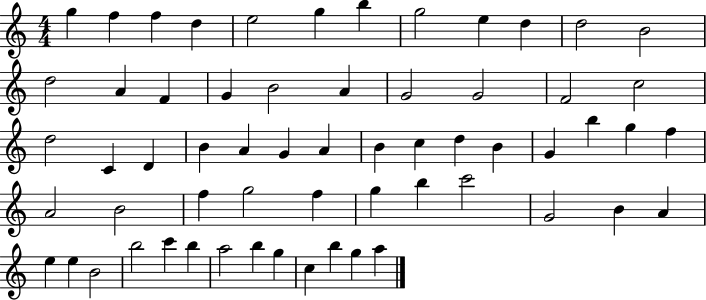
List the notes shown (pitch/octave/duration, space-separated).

G5/q F5/q F5/q D5/q E5/h G5/q B5/q G5/h E5/q D5/q D5/h B4/h D5/h A4/q F4/q G4/q B4/h A4/q G4/h G4/h F4/h C5/h D5/h C4/q D4/q B4/q A4/q G4/q A4/q B4/q C5/q D5/q B4/q G4/q B5/q G5/q F5/q A4/h B4/h F5/q G5/h F5/q G5/q B5/q C6/h G4/h B4/q A4/q E5/q E5/q B4/h B5/h C6/q B5/q A5/h B5/q G5/q C5/q B5/q G5/q A5/q